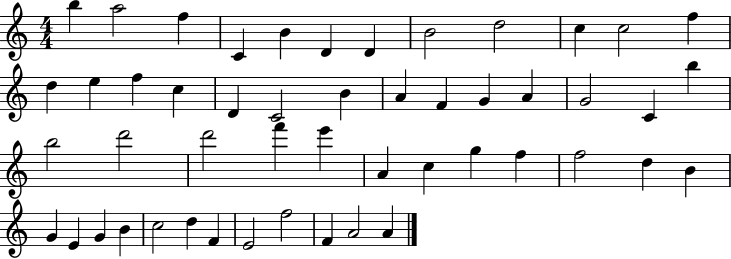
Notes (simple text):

B5/q A5/h F5/q C4/q B4/q D4/q D4/q B4/h D5/h C5/q C5/h F5/q D5/q E5/q F5/q C5/q D4/q C4/h B4/q A4/q F4/q G4/q A4/q G4/h C4/q B5/q B5/h D6/h D6/h F6/q E6/q A4/q C5/q G5/q F5/q F5/h D5/q B4/q G4/q E4/q G4/q B4/q C5/h D5/q F4/q E4/h F5/h F4/q A4/h A4/q